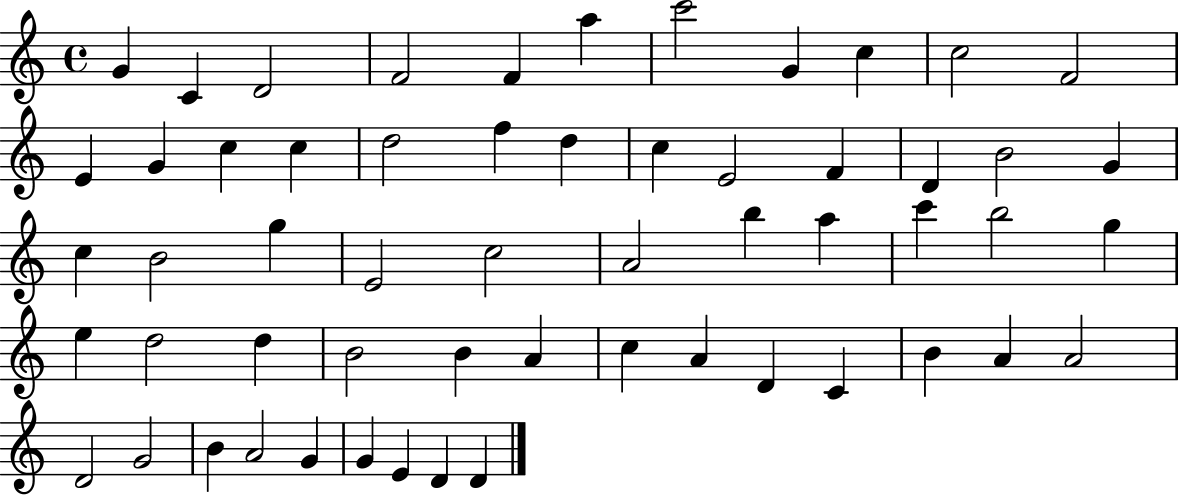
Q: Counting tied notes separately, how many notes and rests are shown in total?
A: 57